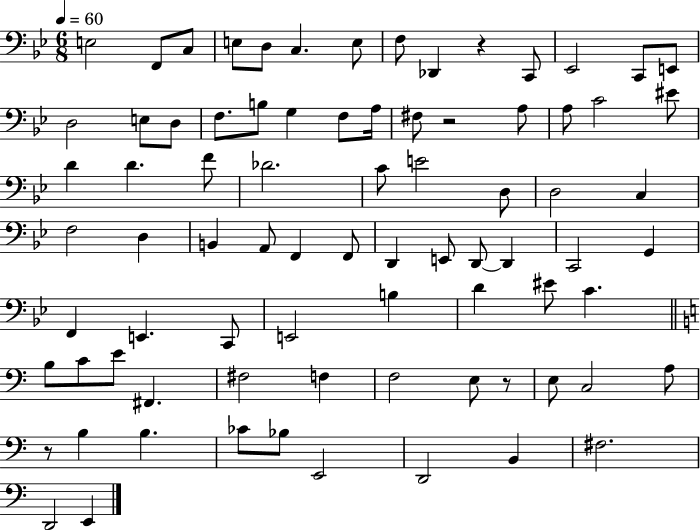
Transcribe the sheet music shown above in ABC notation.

X:1
T:
M:6/8
L:1/8
Q:1/4=60
K:Bb clef=bass
=E,4 F,, C, | =E, D, C,3 =E, | F, _D,,2 z2 C,, | E,,4 C,, =E,, |
D,4 =E, D, | F,3/2 =B, G,2 F, A,/2 | ^F, z4 A, | A, C4 ^E |
D2 D3 F | _D6 | C =E4 D, | D,4 C,2 |
F,4 D,2 | =B,,2 A,, F,,2 F,, | D,,2 =E,, D,,- D,,2 | C,,4 G,,2 |
F,,2 =E,,3 C,, | =E,,4 =B,2 | D2 ^E C3 ||
K:C clef=bass
B, C E ^F,,3 | ^F,4 =F,2 | F,4 E, z | E, C,4 A, |
z B,2 B,3 | _C _B, E,,4 | D,,4 B,,2 | ^F,6 |
D,,4 E,,2 |]